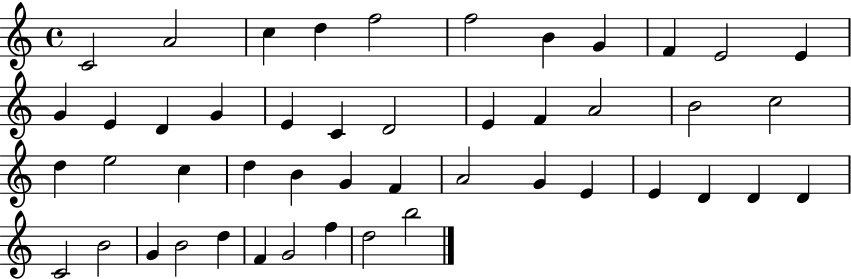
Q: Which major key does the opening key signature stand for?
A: C major